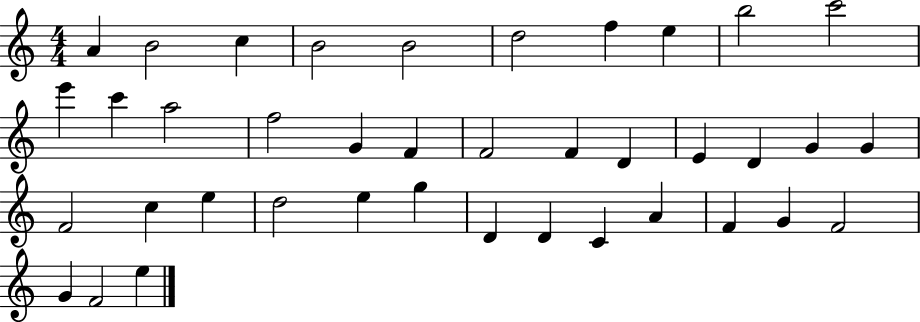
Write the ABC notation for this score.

X:1
T:
M:4/4
L:1/8
K:C
A2 B4 c2 | B4 B4 | d4 f2 e2 | b4 c'4 |
e'2 c'2 a4 | f4 G2 F2 | F4 F2 D2 | E2 D2 G2 G2 |
F4 c2 e2 | d4 e2 g2 | D2 D2 C2 A2 | F2 G2 F4 |
G2 F4 e2 |]